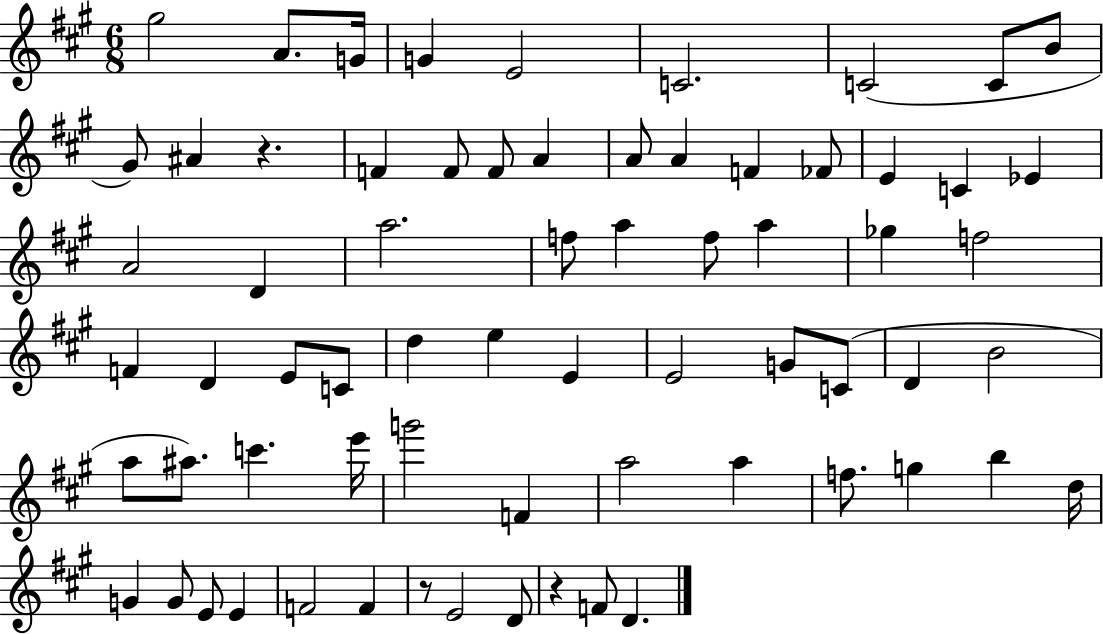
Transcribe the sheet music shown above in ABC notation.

X:1
T:
M:6/8
L:1/8
K:A
g4 A3/2 =G/2 | =G2 E4 | =C6 | (=C4 =C B |
G) ^A2 z3 | =F2 =F =F A2 | A A2 =F2 _F | E2 =C2 _E2 |
A4 D2 | a6 | =f a2 =f a2 | _g2 =f4 |
=F2 D2 E =C | d2 e2 E2 | E4 =G (=C | D2 B4 |
a ^a3/2) =c'3 e'/2 | =g'4 =F2 | a4 a2 | =f3/2 =g2 b2 d/2 |
=G2 =G E E2 | =F4 =F2 | z E4 D | z2 =F D3 |]